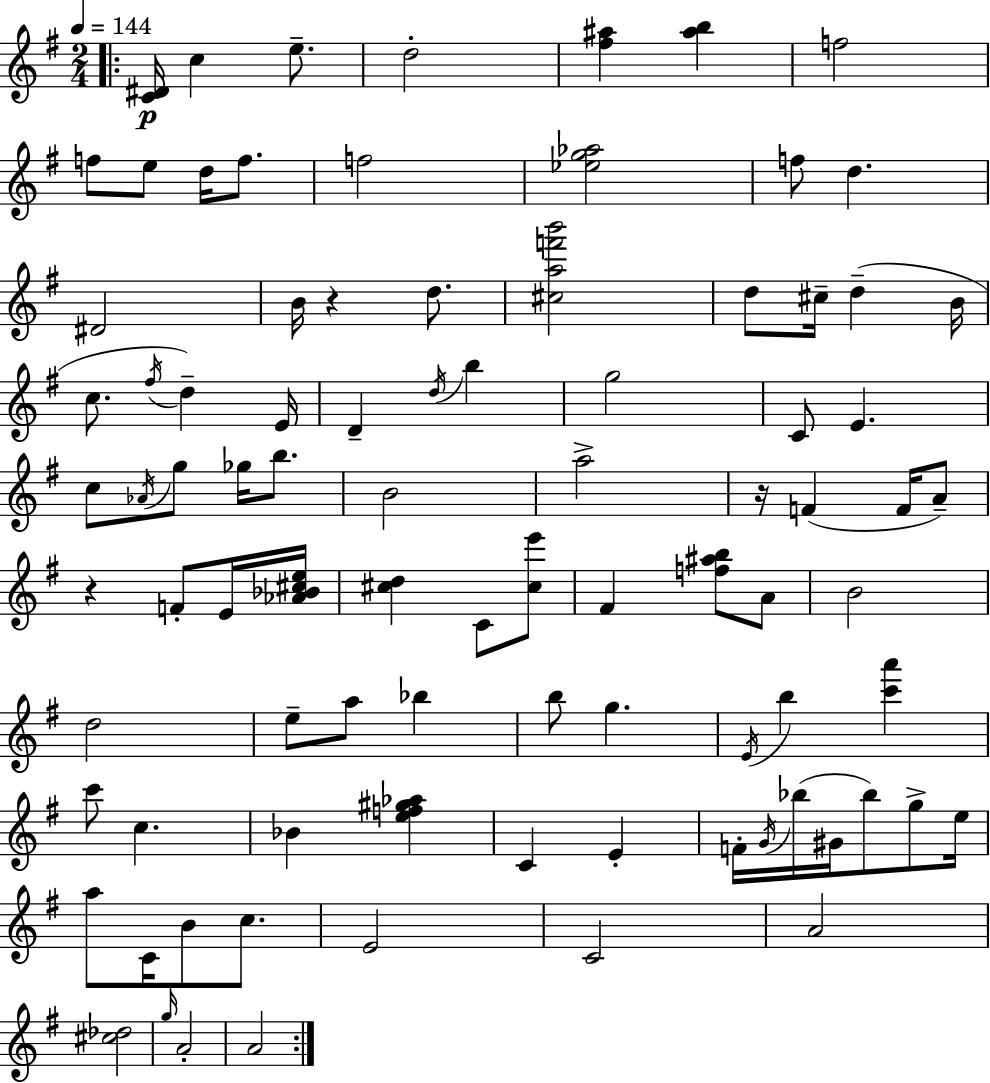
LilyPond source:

{
  \clef treble
  \numericTimeSignature
  \time 2/4
  \key e \minor
  \tempo 4 = 144
  \repeat volta 2 { \bar ".|:" <c' dis'>16\p c''4 e''8.-- | d''2-. | <fis'' ais''>4 <ais'' b''>4 | f''2 | \break f''8 e''8 d''16 f''8. | f''2 | <ees'' g'' aes''>2 | f''8 d''4. | \break dis'2 | b'16 r4 d''8. | <cis'' a'' f''' b'''>2 | d''8 cis''16-- d''4--( b'16 | \break c''8. \acciaccatura { fis''16 }) d''4-- e'16 | d'4-- \acciaccatura { d''16 } b''4 | g''2 | c'8 e'4. | \break c''8 \acciaccatura { aes'16 } g''8 ges''16 b''8. | b'2 | a''2-> | r16 f'4( f'16 a'8--) | \break r4 f'8-. e'16 <aes' bes' cis'' e''>16 | <cis'' d''>4 c'8 <cis'' e'''>8 | fis'4 <f'' ais'' b''>8 a'8 | b'2 | \break d''2 | e''8-- a''8 bes''4 | b''8 g''4. | \acciaccatura { e'16 } b''4 <c''' a'''>4 | \break c'''8 c''4. | bes'4 <e'' f'' gis'' aes''>4 | c'4 e'4-. | f'16-. \acciaccatura { g'16 } bes''16( gis'16 bes''8) g''8-> e''16 | \break a''8 c'16 b'8 c''8. | e'2 | c'2 | a'2 | \break <cis'' des''>2 | \grace { g''16 } a'2-. | a'2 | }
}